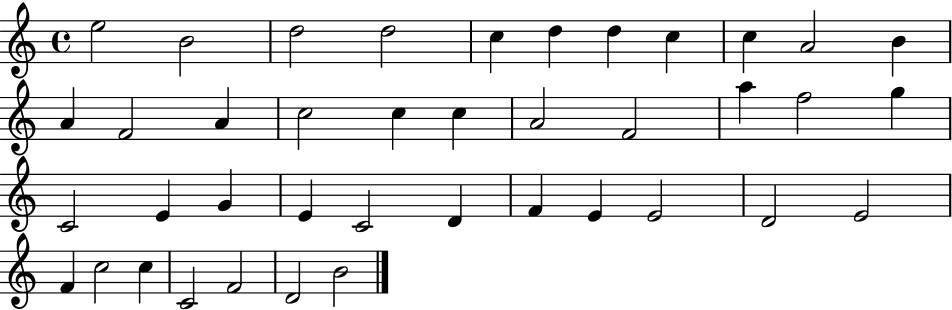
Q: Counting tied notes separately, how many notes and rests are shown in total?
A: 40